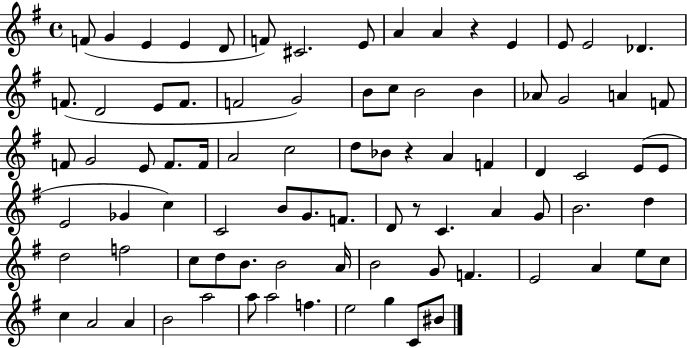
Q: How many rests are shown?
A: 3